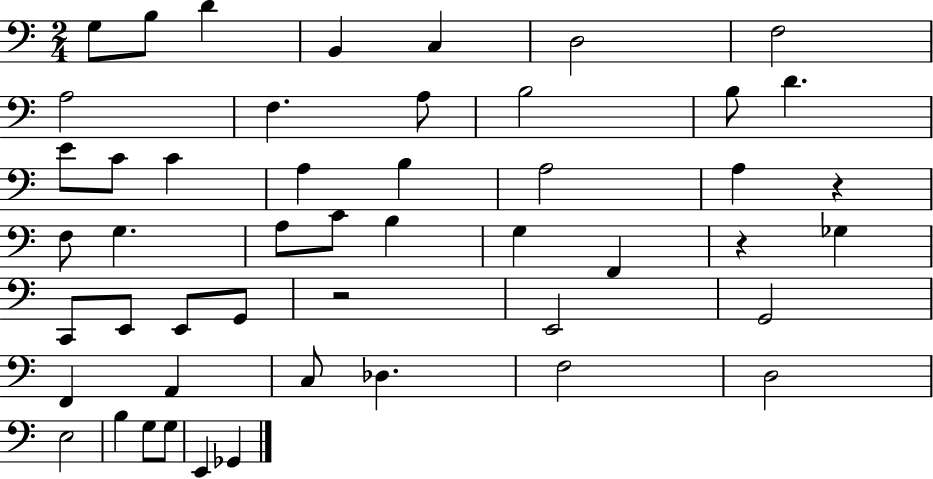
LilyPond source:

{
  \clef bass
  \numericTimeSignature
  \time 2/4
  \key c \major
  g8 b8 d'4 | b,4 c4 | d2 | f2 | \break a2 | f4. a8 | b2 | b8 d'4. | \break e'8 c'8 c'4 | a4 b4 | a2 | a4 r4 | \break f8 g4. | a8 c'8 b4 | g4 f,4 | r4 ges4 | \break c,8 e,8 e,8 g,8 | r2 | e,2 | g,2 | \break f,4 a,4 | c8 des4. | f2 | d2 | \break e2 | b4 g8 g8 | e,4 ges,4 | \bar "|."
}